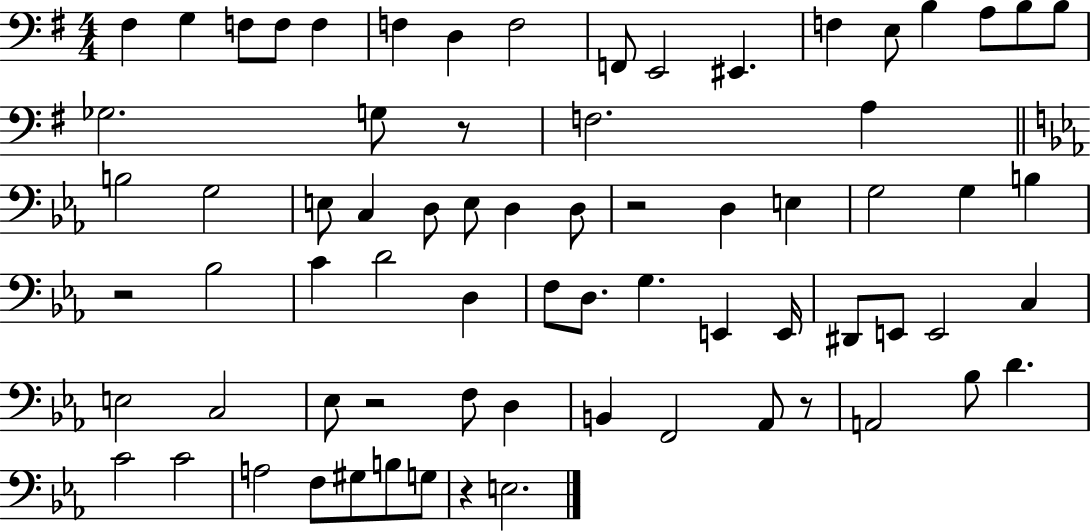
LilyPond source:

{
  \clef bass
  \numericTimeSignature
  \time 4/4
  \key g \major
  fis4 g4 f8 f8 f4 | f4 d4 f2 | f,8 e,2 eis,4. | f4 e8 b4 a8 b8 b8 | \break ges2. g8 r8 | f2. a4 | \bar "||" \break \key c \minor b2 g2 | e8 c4 d8 e8 d4 d8 | r2 d4 e4 | g2 g4 b4 | \break r2 bes2 | c'4 d'2 d4 | f8 d8. g4. e,4 e,16 | dis,8 e,8 e,2 c4 | \break e2 c2 | ees8 r2 f8 d4 | b,4 f,2 aes,8 r8 | a,2 bes8 d'4. | \break c'2 c'2 | a2 f8 gis8 b8 g8 | r4 e2. | \bar "|."
}